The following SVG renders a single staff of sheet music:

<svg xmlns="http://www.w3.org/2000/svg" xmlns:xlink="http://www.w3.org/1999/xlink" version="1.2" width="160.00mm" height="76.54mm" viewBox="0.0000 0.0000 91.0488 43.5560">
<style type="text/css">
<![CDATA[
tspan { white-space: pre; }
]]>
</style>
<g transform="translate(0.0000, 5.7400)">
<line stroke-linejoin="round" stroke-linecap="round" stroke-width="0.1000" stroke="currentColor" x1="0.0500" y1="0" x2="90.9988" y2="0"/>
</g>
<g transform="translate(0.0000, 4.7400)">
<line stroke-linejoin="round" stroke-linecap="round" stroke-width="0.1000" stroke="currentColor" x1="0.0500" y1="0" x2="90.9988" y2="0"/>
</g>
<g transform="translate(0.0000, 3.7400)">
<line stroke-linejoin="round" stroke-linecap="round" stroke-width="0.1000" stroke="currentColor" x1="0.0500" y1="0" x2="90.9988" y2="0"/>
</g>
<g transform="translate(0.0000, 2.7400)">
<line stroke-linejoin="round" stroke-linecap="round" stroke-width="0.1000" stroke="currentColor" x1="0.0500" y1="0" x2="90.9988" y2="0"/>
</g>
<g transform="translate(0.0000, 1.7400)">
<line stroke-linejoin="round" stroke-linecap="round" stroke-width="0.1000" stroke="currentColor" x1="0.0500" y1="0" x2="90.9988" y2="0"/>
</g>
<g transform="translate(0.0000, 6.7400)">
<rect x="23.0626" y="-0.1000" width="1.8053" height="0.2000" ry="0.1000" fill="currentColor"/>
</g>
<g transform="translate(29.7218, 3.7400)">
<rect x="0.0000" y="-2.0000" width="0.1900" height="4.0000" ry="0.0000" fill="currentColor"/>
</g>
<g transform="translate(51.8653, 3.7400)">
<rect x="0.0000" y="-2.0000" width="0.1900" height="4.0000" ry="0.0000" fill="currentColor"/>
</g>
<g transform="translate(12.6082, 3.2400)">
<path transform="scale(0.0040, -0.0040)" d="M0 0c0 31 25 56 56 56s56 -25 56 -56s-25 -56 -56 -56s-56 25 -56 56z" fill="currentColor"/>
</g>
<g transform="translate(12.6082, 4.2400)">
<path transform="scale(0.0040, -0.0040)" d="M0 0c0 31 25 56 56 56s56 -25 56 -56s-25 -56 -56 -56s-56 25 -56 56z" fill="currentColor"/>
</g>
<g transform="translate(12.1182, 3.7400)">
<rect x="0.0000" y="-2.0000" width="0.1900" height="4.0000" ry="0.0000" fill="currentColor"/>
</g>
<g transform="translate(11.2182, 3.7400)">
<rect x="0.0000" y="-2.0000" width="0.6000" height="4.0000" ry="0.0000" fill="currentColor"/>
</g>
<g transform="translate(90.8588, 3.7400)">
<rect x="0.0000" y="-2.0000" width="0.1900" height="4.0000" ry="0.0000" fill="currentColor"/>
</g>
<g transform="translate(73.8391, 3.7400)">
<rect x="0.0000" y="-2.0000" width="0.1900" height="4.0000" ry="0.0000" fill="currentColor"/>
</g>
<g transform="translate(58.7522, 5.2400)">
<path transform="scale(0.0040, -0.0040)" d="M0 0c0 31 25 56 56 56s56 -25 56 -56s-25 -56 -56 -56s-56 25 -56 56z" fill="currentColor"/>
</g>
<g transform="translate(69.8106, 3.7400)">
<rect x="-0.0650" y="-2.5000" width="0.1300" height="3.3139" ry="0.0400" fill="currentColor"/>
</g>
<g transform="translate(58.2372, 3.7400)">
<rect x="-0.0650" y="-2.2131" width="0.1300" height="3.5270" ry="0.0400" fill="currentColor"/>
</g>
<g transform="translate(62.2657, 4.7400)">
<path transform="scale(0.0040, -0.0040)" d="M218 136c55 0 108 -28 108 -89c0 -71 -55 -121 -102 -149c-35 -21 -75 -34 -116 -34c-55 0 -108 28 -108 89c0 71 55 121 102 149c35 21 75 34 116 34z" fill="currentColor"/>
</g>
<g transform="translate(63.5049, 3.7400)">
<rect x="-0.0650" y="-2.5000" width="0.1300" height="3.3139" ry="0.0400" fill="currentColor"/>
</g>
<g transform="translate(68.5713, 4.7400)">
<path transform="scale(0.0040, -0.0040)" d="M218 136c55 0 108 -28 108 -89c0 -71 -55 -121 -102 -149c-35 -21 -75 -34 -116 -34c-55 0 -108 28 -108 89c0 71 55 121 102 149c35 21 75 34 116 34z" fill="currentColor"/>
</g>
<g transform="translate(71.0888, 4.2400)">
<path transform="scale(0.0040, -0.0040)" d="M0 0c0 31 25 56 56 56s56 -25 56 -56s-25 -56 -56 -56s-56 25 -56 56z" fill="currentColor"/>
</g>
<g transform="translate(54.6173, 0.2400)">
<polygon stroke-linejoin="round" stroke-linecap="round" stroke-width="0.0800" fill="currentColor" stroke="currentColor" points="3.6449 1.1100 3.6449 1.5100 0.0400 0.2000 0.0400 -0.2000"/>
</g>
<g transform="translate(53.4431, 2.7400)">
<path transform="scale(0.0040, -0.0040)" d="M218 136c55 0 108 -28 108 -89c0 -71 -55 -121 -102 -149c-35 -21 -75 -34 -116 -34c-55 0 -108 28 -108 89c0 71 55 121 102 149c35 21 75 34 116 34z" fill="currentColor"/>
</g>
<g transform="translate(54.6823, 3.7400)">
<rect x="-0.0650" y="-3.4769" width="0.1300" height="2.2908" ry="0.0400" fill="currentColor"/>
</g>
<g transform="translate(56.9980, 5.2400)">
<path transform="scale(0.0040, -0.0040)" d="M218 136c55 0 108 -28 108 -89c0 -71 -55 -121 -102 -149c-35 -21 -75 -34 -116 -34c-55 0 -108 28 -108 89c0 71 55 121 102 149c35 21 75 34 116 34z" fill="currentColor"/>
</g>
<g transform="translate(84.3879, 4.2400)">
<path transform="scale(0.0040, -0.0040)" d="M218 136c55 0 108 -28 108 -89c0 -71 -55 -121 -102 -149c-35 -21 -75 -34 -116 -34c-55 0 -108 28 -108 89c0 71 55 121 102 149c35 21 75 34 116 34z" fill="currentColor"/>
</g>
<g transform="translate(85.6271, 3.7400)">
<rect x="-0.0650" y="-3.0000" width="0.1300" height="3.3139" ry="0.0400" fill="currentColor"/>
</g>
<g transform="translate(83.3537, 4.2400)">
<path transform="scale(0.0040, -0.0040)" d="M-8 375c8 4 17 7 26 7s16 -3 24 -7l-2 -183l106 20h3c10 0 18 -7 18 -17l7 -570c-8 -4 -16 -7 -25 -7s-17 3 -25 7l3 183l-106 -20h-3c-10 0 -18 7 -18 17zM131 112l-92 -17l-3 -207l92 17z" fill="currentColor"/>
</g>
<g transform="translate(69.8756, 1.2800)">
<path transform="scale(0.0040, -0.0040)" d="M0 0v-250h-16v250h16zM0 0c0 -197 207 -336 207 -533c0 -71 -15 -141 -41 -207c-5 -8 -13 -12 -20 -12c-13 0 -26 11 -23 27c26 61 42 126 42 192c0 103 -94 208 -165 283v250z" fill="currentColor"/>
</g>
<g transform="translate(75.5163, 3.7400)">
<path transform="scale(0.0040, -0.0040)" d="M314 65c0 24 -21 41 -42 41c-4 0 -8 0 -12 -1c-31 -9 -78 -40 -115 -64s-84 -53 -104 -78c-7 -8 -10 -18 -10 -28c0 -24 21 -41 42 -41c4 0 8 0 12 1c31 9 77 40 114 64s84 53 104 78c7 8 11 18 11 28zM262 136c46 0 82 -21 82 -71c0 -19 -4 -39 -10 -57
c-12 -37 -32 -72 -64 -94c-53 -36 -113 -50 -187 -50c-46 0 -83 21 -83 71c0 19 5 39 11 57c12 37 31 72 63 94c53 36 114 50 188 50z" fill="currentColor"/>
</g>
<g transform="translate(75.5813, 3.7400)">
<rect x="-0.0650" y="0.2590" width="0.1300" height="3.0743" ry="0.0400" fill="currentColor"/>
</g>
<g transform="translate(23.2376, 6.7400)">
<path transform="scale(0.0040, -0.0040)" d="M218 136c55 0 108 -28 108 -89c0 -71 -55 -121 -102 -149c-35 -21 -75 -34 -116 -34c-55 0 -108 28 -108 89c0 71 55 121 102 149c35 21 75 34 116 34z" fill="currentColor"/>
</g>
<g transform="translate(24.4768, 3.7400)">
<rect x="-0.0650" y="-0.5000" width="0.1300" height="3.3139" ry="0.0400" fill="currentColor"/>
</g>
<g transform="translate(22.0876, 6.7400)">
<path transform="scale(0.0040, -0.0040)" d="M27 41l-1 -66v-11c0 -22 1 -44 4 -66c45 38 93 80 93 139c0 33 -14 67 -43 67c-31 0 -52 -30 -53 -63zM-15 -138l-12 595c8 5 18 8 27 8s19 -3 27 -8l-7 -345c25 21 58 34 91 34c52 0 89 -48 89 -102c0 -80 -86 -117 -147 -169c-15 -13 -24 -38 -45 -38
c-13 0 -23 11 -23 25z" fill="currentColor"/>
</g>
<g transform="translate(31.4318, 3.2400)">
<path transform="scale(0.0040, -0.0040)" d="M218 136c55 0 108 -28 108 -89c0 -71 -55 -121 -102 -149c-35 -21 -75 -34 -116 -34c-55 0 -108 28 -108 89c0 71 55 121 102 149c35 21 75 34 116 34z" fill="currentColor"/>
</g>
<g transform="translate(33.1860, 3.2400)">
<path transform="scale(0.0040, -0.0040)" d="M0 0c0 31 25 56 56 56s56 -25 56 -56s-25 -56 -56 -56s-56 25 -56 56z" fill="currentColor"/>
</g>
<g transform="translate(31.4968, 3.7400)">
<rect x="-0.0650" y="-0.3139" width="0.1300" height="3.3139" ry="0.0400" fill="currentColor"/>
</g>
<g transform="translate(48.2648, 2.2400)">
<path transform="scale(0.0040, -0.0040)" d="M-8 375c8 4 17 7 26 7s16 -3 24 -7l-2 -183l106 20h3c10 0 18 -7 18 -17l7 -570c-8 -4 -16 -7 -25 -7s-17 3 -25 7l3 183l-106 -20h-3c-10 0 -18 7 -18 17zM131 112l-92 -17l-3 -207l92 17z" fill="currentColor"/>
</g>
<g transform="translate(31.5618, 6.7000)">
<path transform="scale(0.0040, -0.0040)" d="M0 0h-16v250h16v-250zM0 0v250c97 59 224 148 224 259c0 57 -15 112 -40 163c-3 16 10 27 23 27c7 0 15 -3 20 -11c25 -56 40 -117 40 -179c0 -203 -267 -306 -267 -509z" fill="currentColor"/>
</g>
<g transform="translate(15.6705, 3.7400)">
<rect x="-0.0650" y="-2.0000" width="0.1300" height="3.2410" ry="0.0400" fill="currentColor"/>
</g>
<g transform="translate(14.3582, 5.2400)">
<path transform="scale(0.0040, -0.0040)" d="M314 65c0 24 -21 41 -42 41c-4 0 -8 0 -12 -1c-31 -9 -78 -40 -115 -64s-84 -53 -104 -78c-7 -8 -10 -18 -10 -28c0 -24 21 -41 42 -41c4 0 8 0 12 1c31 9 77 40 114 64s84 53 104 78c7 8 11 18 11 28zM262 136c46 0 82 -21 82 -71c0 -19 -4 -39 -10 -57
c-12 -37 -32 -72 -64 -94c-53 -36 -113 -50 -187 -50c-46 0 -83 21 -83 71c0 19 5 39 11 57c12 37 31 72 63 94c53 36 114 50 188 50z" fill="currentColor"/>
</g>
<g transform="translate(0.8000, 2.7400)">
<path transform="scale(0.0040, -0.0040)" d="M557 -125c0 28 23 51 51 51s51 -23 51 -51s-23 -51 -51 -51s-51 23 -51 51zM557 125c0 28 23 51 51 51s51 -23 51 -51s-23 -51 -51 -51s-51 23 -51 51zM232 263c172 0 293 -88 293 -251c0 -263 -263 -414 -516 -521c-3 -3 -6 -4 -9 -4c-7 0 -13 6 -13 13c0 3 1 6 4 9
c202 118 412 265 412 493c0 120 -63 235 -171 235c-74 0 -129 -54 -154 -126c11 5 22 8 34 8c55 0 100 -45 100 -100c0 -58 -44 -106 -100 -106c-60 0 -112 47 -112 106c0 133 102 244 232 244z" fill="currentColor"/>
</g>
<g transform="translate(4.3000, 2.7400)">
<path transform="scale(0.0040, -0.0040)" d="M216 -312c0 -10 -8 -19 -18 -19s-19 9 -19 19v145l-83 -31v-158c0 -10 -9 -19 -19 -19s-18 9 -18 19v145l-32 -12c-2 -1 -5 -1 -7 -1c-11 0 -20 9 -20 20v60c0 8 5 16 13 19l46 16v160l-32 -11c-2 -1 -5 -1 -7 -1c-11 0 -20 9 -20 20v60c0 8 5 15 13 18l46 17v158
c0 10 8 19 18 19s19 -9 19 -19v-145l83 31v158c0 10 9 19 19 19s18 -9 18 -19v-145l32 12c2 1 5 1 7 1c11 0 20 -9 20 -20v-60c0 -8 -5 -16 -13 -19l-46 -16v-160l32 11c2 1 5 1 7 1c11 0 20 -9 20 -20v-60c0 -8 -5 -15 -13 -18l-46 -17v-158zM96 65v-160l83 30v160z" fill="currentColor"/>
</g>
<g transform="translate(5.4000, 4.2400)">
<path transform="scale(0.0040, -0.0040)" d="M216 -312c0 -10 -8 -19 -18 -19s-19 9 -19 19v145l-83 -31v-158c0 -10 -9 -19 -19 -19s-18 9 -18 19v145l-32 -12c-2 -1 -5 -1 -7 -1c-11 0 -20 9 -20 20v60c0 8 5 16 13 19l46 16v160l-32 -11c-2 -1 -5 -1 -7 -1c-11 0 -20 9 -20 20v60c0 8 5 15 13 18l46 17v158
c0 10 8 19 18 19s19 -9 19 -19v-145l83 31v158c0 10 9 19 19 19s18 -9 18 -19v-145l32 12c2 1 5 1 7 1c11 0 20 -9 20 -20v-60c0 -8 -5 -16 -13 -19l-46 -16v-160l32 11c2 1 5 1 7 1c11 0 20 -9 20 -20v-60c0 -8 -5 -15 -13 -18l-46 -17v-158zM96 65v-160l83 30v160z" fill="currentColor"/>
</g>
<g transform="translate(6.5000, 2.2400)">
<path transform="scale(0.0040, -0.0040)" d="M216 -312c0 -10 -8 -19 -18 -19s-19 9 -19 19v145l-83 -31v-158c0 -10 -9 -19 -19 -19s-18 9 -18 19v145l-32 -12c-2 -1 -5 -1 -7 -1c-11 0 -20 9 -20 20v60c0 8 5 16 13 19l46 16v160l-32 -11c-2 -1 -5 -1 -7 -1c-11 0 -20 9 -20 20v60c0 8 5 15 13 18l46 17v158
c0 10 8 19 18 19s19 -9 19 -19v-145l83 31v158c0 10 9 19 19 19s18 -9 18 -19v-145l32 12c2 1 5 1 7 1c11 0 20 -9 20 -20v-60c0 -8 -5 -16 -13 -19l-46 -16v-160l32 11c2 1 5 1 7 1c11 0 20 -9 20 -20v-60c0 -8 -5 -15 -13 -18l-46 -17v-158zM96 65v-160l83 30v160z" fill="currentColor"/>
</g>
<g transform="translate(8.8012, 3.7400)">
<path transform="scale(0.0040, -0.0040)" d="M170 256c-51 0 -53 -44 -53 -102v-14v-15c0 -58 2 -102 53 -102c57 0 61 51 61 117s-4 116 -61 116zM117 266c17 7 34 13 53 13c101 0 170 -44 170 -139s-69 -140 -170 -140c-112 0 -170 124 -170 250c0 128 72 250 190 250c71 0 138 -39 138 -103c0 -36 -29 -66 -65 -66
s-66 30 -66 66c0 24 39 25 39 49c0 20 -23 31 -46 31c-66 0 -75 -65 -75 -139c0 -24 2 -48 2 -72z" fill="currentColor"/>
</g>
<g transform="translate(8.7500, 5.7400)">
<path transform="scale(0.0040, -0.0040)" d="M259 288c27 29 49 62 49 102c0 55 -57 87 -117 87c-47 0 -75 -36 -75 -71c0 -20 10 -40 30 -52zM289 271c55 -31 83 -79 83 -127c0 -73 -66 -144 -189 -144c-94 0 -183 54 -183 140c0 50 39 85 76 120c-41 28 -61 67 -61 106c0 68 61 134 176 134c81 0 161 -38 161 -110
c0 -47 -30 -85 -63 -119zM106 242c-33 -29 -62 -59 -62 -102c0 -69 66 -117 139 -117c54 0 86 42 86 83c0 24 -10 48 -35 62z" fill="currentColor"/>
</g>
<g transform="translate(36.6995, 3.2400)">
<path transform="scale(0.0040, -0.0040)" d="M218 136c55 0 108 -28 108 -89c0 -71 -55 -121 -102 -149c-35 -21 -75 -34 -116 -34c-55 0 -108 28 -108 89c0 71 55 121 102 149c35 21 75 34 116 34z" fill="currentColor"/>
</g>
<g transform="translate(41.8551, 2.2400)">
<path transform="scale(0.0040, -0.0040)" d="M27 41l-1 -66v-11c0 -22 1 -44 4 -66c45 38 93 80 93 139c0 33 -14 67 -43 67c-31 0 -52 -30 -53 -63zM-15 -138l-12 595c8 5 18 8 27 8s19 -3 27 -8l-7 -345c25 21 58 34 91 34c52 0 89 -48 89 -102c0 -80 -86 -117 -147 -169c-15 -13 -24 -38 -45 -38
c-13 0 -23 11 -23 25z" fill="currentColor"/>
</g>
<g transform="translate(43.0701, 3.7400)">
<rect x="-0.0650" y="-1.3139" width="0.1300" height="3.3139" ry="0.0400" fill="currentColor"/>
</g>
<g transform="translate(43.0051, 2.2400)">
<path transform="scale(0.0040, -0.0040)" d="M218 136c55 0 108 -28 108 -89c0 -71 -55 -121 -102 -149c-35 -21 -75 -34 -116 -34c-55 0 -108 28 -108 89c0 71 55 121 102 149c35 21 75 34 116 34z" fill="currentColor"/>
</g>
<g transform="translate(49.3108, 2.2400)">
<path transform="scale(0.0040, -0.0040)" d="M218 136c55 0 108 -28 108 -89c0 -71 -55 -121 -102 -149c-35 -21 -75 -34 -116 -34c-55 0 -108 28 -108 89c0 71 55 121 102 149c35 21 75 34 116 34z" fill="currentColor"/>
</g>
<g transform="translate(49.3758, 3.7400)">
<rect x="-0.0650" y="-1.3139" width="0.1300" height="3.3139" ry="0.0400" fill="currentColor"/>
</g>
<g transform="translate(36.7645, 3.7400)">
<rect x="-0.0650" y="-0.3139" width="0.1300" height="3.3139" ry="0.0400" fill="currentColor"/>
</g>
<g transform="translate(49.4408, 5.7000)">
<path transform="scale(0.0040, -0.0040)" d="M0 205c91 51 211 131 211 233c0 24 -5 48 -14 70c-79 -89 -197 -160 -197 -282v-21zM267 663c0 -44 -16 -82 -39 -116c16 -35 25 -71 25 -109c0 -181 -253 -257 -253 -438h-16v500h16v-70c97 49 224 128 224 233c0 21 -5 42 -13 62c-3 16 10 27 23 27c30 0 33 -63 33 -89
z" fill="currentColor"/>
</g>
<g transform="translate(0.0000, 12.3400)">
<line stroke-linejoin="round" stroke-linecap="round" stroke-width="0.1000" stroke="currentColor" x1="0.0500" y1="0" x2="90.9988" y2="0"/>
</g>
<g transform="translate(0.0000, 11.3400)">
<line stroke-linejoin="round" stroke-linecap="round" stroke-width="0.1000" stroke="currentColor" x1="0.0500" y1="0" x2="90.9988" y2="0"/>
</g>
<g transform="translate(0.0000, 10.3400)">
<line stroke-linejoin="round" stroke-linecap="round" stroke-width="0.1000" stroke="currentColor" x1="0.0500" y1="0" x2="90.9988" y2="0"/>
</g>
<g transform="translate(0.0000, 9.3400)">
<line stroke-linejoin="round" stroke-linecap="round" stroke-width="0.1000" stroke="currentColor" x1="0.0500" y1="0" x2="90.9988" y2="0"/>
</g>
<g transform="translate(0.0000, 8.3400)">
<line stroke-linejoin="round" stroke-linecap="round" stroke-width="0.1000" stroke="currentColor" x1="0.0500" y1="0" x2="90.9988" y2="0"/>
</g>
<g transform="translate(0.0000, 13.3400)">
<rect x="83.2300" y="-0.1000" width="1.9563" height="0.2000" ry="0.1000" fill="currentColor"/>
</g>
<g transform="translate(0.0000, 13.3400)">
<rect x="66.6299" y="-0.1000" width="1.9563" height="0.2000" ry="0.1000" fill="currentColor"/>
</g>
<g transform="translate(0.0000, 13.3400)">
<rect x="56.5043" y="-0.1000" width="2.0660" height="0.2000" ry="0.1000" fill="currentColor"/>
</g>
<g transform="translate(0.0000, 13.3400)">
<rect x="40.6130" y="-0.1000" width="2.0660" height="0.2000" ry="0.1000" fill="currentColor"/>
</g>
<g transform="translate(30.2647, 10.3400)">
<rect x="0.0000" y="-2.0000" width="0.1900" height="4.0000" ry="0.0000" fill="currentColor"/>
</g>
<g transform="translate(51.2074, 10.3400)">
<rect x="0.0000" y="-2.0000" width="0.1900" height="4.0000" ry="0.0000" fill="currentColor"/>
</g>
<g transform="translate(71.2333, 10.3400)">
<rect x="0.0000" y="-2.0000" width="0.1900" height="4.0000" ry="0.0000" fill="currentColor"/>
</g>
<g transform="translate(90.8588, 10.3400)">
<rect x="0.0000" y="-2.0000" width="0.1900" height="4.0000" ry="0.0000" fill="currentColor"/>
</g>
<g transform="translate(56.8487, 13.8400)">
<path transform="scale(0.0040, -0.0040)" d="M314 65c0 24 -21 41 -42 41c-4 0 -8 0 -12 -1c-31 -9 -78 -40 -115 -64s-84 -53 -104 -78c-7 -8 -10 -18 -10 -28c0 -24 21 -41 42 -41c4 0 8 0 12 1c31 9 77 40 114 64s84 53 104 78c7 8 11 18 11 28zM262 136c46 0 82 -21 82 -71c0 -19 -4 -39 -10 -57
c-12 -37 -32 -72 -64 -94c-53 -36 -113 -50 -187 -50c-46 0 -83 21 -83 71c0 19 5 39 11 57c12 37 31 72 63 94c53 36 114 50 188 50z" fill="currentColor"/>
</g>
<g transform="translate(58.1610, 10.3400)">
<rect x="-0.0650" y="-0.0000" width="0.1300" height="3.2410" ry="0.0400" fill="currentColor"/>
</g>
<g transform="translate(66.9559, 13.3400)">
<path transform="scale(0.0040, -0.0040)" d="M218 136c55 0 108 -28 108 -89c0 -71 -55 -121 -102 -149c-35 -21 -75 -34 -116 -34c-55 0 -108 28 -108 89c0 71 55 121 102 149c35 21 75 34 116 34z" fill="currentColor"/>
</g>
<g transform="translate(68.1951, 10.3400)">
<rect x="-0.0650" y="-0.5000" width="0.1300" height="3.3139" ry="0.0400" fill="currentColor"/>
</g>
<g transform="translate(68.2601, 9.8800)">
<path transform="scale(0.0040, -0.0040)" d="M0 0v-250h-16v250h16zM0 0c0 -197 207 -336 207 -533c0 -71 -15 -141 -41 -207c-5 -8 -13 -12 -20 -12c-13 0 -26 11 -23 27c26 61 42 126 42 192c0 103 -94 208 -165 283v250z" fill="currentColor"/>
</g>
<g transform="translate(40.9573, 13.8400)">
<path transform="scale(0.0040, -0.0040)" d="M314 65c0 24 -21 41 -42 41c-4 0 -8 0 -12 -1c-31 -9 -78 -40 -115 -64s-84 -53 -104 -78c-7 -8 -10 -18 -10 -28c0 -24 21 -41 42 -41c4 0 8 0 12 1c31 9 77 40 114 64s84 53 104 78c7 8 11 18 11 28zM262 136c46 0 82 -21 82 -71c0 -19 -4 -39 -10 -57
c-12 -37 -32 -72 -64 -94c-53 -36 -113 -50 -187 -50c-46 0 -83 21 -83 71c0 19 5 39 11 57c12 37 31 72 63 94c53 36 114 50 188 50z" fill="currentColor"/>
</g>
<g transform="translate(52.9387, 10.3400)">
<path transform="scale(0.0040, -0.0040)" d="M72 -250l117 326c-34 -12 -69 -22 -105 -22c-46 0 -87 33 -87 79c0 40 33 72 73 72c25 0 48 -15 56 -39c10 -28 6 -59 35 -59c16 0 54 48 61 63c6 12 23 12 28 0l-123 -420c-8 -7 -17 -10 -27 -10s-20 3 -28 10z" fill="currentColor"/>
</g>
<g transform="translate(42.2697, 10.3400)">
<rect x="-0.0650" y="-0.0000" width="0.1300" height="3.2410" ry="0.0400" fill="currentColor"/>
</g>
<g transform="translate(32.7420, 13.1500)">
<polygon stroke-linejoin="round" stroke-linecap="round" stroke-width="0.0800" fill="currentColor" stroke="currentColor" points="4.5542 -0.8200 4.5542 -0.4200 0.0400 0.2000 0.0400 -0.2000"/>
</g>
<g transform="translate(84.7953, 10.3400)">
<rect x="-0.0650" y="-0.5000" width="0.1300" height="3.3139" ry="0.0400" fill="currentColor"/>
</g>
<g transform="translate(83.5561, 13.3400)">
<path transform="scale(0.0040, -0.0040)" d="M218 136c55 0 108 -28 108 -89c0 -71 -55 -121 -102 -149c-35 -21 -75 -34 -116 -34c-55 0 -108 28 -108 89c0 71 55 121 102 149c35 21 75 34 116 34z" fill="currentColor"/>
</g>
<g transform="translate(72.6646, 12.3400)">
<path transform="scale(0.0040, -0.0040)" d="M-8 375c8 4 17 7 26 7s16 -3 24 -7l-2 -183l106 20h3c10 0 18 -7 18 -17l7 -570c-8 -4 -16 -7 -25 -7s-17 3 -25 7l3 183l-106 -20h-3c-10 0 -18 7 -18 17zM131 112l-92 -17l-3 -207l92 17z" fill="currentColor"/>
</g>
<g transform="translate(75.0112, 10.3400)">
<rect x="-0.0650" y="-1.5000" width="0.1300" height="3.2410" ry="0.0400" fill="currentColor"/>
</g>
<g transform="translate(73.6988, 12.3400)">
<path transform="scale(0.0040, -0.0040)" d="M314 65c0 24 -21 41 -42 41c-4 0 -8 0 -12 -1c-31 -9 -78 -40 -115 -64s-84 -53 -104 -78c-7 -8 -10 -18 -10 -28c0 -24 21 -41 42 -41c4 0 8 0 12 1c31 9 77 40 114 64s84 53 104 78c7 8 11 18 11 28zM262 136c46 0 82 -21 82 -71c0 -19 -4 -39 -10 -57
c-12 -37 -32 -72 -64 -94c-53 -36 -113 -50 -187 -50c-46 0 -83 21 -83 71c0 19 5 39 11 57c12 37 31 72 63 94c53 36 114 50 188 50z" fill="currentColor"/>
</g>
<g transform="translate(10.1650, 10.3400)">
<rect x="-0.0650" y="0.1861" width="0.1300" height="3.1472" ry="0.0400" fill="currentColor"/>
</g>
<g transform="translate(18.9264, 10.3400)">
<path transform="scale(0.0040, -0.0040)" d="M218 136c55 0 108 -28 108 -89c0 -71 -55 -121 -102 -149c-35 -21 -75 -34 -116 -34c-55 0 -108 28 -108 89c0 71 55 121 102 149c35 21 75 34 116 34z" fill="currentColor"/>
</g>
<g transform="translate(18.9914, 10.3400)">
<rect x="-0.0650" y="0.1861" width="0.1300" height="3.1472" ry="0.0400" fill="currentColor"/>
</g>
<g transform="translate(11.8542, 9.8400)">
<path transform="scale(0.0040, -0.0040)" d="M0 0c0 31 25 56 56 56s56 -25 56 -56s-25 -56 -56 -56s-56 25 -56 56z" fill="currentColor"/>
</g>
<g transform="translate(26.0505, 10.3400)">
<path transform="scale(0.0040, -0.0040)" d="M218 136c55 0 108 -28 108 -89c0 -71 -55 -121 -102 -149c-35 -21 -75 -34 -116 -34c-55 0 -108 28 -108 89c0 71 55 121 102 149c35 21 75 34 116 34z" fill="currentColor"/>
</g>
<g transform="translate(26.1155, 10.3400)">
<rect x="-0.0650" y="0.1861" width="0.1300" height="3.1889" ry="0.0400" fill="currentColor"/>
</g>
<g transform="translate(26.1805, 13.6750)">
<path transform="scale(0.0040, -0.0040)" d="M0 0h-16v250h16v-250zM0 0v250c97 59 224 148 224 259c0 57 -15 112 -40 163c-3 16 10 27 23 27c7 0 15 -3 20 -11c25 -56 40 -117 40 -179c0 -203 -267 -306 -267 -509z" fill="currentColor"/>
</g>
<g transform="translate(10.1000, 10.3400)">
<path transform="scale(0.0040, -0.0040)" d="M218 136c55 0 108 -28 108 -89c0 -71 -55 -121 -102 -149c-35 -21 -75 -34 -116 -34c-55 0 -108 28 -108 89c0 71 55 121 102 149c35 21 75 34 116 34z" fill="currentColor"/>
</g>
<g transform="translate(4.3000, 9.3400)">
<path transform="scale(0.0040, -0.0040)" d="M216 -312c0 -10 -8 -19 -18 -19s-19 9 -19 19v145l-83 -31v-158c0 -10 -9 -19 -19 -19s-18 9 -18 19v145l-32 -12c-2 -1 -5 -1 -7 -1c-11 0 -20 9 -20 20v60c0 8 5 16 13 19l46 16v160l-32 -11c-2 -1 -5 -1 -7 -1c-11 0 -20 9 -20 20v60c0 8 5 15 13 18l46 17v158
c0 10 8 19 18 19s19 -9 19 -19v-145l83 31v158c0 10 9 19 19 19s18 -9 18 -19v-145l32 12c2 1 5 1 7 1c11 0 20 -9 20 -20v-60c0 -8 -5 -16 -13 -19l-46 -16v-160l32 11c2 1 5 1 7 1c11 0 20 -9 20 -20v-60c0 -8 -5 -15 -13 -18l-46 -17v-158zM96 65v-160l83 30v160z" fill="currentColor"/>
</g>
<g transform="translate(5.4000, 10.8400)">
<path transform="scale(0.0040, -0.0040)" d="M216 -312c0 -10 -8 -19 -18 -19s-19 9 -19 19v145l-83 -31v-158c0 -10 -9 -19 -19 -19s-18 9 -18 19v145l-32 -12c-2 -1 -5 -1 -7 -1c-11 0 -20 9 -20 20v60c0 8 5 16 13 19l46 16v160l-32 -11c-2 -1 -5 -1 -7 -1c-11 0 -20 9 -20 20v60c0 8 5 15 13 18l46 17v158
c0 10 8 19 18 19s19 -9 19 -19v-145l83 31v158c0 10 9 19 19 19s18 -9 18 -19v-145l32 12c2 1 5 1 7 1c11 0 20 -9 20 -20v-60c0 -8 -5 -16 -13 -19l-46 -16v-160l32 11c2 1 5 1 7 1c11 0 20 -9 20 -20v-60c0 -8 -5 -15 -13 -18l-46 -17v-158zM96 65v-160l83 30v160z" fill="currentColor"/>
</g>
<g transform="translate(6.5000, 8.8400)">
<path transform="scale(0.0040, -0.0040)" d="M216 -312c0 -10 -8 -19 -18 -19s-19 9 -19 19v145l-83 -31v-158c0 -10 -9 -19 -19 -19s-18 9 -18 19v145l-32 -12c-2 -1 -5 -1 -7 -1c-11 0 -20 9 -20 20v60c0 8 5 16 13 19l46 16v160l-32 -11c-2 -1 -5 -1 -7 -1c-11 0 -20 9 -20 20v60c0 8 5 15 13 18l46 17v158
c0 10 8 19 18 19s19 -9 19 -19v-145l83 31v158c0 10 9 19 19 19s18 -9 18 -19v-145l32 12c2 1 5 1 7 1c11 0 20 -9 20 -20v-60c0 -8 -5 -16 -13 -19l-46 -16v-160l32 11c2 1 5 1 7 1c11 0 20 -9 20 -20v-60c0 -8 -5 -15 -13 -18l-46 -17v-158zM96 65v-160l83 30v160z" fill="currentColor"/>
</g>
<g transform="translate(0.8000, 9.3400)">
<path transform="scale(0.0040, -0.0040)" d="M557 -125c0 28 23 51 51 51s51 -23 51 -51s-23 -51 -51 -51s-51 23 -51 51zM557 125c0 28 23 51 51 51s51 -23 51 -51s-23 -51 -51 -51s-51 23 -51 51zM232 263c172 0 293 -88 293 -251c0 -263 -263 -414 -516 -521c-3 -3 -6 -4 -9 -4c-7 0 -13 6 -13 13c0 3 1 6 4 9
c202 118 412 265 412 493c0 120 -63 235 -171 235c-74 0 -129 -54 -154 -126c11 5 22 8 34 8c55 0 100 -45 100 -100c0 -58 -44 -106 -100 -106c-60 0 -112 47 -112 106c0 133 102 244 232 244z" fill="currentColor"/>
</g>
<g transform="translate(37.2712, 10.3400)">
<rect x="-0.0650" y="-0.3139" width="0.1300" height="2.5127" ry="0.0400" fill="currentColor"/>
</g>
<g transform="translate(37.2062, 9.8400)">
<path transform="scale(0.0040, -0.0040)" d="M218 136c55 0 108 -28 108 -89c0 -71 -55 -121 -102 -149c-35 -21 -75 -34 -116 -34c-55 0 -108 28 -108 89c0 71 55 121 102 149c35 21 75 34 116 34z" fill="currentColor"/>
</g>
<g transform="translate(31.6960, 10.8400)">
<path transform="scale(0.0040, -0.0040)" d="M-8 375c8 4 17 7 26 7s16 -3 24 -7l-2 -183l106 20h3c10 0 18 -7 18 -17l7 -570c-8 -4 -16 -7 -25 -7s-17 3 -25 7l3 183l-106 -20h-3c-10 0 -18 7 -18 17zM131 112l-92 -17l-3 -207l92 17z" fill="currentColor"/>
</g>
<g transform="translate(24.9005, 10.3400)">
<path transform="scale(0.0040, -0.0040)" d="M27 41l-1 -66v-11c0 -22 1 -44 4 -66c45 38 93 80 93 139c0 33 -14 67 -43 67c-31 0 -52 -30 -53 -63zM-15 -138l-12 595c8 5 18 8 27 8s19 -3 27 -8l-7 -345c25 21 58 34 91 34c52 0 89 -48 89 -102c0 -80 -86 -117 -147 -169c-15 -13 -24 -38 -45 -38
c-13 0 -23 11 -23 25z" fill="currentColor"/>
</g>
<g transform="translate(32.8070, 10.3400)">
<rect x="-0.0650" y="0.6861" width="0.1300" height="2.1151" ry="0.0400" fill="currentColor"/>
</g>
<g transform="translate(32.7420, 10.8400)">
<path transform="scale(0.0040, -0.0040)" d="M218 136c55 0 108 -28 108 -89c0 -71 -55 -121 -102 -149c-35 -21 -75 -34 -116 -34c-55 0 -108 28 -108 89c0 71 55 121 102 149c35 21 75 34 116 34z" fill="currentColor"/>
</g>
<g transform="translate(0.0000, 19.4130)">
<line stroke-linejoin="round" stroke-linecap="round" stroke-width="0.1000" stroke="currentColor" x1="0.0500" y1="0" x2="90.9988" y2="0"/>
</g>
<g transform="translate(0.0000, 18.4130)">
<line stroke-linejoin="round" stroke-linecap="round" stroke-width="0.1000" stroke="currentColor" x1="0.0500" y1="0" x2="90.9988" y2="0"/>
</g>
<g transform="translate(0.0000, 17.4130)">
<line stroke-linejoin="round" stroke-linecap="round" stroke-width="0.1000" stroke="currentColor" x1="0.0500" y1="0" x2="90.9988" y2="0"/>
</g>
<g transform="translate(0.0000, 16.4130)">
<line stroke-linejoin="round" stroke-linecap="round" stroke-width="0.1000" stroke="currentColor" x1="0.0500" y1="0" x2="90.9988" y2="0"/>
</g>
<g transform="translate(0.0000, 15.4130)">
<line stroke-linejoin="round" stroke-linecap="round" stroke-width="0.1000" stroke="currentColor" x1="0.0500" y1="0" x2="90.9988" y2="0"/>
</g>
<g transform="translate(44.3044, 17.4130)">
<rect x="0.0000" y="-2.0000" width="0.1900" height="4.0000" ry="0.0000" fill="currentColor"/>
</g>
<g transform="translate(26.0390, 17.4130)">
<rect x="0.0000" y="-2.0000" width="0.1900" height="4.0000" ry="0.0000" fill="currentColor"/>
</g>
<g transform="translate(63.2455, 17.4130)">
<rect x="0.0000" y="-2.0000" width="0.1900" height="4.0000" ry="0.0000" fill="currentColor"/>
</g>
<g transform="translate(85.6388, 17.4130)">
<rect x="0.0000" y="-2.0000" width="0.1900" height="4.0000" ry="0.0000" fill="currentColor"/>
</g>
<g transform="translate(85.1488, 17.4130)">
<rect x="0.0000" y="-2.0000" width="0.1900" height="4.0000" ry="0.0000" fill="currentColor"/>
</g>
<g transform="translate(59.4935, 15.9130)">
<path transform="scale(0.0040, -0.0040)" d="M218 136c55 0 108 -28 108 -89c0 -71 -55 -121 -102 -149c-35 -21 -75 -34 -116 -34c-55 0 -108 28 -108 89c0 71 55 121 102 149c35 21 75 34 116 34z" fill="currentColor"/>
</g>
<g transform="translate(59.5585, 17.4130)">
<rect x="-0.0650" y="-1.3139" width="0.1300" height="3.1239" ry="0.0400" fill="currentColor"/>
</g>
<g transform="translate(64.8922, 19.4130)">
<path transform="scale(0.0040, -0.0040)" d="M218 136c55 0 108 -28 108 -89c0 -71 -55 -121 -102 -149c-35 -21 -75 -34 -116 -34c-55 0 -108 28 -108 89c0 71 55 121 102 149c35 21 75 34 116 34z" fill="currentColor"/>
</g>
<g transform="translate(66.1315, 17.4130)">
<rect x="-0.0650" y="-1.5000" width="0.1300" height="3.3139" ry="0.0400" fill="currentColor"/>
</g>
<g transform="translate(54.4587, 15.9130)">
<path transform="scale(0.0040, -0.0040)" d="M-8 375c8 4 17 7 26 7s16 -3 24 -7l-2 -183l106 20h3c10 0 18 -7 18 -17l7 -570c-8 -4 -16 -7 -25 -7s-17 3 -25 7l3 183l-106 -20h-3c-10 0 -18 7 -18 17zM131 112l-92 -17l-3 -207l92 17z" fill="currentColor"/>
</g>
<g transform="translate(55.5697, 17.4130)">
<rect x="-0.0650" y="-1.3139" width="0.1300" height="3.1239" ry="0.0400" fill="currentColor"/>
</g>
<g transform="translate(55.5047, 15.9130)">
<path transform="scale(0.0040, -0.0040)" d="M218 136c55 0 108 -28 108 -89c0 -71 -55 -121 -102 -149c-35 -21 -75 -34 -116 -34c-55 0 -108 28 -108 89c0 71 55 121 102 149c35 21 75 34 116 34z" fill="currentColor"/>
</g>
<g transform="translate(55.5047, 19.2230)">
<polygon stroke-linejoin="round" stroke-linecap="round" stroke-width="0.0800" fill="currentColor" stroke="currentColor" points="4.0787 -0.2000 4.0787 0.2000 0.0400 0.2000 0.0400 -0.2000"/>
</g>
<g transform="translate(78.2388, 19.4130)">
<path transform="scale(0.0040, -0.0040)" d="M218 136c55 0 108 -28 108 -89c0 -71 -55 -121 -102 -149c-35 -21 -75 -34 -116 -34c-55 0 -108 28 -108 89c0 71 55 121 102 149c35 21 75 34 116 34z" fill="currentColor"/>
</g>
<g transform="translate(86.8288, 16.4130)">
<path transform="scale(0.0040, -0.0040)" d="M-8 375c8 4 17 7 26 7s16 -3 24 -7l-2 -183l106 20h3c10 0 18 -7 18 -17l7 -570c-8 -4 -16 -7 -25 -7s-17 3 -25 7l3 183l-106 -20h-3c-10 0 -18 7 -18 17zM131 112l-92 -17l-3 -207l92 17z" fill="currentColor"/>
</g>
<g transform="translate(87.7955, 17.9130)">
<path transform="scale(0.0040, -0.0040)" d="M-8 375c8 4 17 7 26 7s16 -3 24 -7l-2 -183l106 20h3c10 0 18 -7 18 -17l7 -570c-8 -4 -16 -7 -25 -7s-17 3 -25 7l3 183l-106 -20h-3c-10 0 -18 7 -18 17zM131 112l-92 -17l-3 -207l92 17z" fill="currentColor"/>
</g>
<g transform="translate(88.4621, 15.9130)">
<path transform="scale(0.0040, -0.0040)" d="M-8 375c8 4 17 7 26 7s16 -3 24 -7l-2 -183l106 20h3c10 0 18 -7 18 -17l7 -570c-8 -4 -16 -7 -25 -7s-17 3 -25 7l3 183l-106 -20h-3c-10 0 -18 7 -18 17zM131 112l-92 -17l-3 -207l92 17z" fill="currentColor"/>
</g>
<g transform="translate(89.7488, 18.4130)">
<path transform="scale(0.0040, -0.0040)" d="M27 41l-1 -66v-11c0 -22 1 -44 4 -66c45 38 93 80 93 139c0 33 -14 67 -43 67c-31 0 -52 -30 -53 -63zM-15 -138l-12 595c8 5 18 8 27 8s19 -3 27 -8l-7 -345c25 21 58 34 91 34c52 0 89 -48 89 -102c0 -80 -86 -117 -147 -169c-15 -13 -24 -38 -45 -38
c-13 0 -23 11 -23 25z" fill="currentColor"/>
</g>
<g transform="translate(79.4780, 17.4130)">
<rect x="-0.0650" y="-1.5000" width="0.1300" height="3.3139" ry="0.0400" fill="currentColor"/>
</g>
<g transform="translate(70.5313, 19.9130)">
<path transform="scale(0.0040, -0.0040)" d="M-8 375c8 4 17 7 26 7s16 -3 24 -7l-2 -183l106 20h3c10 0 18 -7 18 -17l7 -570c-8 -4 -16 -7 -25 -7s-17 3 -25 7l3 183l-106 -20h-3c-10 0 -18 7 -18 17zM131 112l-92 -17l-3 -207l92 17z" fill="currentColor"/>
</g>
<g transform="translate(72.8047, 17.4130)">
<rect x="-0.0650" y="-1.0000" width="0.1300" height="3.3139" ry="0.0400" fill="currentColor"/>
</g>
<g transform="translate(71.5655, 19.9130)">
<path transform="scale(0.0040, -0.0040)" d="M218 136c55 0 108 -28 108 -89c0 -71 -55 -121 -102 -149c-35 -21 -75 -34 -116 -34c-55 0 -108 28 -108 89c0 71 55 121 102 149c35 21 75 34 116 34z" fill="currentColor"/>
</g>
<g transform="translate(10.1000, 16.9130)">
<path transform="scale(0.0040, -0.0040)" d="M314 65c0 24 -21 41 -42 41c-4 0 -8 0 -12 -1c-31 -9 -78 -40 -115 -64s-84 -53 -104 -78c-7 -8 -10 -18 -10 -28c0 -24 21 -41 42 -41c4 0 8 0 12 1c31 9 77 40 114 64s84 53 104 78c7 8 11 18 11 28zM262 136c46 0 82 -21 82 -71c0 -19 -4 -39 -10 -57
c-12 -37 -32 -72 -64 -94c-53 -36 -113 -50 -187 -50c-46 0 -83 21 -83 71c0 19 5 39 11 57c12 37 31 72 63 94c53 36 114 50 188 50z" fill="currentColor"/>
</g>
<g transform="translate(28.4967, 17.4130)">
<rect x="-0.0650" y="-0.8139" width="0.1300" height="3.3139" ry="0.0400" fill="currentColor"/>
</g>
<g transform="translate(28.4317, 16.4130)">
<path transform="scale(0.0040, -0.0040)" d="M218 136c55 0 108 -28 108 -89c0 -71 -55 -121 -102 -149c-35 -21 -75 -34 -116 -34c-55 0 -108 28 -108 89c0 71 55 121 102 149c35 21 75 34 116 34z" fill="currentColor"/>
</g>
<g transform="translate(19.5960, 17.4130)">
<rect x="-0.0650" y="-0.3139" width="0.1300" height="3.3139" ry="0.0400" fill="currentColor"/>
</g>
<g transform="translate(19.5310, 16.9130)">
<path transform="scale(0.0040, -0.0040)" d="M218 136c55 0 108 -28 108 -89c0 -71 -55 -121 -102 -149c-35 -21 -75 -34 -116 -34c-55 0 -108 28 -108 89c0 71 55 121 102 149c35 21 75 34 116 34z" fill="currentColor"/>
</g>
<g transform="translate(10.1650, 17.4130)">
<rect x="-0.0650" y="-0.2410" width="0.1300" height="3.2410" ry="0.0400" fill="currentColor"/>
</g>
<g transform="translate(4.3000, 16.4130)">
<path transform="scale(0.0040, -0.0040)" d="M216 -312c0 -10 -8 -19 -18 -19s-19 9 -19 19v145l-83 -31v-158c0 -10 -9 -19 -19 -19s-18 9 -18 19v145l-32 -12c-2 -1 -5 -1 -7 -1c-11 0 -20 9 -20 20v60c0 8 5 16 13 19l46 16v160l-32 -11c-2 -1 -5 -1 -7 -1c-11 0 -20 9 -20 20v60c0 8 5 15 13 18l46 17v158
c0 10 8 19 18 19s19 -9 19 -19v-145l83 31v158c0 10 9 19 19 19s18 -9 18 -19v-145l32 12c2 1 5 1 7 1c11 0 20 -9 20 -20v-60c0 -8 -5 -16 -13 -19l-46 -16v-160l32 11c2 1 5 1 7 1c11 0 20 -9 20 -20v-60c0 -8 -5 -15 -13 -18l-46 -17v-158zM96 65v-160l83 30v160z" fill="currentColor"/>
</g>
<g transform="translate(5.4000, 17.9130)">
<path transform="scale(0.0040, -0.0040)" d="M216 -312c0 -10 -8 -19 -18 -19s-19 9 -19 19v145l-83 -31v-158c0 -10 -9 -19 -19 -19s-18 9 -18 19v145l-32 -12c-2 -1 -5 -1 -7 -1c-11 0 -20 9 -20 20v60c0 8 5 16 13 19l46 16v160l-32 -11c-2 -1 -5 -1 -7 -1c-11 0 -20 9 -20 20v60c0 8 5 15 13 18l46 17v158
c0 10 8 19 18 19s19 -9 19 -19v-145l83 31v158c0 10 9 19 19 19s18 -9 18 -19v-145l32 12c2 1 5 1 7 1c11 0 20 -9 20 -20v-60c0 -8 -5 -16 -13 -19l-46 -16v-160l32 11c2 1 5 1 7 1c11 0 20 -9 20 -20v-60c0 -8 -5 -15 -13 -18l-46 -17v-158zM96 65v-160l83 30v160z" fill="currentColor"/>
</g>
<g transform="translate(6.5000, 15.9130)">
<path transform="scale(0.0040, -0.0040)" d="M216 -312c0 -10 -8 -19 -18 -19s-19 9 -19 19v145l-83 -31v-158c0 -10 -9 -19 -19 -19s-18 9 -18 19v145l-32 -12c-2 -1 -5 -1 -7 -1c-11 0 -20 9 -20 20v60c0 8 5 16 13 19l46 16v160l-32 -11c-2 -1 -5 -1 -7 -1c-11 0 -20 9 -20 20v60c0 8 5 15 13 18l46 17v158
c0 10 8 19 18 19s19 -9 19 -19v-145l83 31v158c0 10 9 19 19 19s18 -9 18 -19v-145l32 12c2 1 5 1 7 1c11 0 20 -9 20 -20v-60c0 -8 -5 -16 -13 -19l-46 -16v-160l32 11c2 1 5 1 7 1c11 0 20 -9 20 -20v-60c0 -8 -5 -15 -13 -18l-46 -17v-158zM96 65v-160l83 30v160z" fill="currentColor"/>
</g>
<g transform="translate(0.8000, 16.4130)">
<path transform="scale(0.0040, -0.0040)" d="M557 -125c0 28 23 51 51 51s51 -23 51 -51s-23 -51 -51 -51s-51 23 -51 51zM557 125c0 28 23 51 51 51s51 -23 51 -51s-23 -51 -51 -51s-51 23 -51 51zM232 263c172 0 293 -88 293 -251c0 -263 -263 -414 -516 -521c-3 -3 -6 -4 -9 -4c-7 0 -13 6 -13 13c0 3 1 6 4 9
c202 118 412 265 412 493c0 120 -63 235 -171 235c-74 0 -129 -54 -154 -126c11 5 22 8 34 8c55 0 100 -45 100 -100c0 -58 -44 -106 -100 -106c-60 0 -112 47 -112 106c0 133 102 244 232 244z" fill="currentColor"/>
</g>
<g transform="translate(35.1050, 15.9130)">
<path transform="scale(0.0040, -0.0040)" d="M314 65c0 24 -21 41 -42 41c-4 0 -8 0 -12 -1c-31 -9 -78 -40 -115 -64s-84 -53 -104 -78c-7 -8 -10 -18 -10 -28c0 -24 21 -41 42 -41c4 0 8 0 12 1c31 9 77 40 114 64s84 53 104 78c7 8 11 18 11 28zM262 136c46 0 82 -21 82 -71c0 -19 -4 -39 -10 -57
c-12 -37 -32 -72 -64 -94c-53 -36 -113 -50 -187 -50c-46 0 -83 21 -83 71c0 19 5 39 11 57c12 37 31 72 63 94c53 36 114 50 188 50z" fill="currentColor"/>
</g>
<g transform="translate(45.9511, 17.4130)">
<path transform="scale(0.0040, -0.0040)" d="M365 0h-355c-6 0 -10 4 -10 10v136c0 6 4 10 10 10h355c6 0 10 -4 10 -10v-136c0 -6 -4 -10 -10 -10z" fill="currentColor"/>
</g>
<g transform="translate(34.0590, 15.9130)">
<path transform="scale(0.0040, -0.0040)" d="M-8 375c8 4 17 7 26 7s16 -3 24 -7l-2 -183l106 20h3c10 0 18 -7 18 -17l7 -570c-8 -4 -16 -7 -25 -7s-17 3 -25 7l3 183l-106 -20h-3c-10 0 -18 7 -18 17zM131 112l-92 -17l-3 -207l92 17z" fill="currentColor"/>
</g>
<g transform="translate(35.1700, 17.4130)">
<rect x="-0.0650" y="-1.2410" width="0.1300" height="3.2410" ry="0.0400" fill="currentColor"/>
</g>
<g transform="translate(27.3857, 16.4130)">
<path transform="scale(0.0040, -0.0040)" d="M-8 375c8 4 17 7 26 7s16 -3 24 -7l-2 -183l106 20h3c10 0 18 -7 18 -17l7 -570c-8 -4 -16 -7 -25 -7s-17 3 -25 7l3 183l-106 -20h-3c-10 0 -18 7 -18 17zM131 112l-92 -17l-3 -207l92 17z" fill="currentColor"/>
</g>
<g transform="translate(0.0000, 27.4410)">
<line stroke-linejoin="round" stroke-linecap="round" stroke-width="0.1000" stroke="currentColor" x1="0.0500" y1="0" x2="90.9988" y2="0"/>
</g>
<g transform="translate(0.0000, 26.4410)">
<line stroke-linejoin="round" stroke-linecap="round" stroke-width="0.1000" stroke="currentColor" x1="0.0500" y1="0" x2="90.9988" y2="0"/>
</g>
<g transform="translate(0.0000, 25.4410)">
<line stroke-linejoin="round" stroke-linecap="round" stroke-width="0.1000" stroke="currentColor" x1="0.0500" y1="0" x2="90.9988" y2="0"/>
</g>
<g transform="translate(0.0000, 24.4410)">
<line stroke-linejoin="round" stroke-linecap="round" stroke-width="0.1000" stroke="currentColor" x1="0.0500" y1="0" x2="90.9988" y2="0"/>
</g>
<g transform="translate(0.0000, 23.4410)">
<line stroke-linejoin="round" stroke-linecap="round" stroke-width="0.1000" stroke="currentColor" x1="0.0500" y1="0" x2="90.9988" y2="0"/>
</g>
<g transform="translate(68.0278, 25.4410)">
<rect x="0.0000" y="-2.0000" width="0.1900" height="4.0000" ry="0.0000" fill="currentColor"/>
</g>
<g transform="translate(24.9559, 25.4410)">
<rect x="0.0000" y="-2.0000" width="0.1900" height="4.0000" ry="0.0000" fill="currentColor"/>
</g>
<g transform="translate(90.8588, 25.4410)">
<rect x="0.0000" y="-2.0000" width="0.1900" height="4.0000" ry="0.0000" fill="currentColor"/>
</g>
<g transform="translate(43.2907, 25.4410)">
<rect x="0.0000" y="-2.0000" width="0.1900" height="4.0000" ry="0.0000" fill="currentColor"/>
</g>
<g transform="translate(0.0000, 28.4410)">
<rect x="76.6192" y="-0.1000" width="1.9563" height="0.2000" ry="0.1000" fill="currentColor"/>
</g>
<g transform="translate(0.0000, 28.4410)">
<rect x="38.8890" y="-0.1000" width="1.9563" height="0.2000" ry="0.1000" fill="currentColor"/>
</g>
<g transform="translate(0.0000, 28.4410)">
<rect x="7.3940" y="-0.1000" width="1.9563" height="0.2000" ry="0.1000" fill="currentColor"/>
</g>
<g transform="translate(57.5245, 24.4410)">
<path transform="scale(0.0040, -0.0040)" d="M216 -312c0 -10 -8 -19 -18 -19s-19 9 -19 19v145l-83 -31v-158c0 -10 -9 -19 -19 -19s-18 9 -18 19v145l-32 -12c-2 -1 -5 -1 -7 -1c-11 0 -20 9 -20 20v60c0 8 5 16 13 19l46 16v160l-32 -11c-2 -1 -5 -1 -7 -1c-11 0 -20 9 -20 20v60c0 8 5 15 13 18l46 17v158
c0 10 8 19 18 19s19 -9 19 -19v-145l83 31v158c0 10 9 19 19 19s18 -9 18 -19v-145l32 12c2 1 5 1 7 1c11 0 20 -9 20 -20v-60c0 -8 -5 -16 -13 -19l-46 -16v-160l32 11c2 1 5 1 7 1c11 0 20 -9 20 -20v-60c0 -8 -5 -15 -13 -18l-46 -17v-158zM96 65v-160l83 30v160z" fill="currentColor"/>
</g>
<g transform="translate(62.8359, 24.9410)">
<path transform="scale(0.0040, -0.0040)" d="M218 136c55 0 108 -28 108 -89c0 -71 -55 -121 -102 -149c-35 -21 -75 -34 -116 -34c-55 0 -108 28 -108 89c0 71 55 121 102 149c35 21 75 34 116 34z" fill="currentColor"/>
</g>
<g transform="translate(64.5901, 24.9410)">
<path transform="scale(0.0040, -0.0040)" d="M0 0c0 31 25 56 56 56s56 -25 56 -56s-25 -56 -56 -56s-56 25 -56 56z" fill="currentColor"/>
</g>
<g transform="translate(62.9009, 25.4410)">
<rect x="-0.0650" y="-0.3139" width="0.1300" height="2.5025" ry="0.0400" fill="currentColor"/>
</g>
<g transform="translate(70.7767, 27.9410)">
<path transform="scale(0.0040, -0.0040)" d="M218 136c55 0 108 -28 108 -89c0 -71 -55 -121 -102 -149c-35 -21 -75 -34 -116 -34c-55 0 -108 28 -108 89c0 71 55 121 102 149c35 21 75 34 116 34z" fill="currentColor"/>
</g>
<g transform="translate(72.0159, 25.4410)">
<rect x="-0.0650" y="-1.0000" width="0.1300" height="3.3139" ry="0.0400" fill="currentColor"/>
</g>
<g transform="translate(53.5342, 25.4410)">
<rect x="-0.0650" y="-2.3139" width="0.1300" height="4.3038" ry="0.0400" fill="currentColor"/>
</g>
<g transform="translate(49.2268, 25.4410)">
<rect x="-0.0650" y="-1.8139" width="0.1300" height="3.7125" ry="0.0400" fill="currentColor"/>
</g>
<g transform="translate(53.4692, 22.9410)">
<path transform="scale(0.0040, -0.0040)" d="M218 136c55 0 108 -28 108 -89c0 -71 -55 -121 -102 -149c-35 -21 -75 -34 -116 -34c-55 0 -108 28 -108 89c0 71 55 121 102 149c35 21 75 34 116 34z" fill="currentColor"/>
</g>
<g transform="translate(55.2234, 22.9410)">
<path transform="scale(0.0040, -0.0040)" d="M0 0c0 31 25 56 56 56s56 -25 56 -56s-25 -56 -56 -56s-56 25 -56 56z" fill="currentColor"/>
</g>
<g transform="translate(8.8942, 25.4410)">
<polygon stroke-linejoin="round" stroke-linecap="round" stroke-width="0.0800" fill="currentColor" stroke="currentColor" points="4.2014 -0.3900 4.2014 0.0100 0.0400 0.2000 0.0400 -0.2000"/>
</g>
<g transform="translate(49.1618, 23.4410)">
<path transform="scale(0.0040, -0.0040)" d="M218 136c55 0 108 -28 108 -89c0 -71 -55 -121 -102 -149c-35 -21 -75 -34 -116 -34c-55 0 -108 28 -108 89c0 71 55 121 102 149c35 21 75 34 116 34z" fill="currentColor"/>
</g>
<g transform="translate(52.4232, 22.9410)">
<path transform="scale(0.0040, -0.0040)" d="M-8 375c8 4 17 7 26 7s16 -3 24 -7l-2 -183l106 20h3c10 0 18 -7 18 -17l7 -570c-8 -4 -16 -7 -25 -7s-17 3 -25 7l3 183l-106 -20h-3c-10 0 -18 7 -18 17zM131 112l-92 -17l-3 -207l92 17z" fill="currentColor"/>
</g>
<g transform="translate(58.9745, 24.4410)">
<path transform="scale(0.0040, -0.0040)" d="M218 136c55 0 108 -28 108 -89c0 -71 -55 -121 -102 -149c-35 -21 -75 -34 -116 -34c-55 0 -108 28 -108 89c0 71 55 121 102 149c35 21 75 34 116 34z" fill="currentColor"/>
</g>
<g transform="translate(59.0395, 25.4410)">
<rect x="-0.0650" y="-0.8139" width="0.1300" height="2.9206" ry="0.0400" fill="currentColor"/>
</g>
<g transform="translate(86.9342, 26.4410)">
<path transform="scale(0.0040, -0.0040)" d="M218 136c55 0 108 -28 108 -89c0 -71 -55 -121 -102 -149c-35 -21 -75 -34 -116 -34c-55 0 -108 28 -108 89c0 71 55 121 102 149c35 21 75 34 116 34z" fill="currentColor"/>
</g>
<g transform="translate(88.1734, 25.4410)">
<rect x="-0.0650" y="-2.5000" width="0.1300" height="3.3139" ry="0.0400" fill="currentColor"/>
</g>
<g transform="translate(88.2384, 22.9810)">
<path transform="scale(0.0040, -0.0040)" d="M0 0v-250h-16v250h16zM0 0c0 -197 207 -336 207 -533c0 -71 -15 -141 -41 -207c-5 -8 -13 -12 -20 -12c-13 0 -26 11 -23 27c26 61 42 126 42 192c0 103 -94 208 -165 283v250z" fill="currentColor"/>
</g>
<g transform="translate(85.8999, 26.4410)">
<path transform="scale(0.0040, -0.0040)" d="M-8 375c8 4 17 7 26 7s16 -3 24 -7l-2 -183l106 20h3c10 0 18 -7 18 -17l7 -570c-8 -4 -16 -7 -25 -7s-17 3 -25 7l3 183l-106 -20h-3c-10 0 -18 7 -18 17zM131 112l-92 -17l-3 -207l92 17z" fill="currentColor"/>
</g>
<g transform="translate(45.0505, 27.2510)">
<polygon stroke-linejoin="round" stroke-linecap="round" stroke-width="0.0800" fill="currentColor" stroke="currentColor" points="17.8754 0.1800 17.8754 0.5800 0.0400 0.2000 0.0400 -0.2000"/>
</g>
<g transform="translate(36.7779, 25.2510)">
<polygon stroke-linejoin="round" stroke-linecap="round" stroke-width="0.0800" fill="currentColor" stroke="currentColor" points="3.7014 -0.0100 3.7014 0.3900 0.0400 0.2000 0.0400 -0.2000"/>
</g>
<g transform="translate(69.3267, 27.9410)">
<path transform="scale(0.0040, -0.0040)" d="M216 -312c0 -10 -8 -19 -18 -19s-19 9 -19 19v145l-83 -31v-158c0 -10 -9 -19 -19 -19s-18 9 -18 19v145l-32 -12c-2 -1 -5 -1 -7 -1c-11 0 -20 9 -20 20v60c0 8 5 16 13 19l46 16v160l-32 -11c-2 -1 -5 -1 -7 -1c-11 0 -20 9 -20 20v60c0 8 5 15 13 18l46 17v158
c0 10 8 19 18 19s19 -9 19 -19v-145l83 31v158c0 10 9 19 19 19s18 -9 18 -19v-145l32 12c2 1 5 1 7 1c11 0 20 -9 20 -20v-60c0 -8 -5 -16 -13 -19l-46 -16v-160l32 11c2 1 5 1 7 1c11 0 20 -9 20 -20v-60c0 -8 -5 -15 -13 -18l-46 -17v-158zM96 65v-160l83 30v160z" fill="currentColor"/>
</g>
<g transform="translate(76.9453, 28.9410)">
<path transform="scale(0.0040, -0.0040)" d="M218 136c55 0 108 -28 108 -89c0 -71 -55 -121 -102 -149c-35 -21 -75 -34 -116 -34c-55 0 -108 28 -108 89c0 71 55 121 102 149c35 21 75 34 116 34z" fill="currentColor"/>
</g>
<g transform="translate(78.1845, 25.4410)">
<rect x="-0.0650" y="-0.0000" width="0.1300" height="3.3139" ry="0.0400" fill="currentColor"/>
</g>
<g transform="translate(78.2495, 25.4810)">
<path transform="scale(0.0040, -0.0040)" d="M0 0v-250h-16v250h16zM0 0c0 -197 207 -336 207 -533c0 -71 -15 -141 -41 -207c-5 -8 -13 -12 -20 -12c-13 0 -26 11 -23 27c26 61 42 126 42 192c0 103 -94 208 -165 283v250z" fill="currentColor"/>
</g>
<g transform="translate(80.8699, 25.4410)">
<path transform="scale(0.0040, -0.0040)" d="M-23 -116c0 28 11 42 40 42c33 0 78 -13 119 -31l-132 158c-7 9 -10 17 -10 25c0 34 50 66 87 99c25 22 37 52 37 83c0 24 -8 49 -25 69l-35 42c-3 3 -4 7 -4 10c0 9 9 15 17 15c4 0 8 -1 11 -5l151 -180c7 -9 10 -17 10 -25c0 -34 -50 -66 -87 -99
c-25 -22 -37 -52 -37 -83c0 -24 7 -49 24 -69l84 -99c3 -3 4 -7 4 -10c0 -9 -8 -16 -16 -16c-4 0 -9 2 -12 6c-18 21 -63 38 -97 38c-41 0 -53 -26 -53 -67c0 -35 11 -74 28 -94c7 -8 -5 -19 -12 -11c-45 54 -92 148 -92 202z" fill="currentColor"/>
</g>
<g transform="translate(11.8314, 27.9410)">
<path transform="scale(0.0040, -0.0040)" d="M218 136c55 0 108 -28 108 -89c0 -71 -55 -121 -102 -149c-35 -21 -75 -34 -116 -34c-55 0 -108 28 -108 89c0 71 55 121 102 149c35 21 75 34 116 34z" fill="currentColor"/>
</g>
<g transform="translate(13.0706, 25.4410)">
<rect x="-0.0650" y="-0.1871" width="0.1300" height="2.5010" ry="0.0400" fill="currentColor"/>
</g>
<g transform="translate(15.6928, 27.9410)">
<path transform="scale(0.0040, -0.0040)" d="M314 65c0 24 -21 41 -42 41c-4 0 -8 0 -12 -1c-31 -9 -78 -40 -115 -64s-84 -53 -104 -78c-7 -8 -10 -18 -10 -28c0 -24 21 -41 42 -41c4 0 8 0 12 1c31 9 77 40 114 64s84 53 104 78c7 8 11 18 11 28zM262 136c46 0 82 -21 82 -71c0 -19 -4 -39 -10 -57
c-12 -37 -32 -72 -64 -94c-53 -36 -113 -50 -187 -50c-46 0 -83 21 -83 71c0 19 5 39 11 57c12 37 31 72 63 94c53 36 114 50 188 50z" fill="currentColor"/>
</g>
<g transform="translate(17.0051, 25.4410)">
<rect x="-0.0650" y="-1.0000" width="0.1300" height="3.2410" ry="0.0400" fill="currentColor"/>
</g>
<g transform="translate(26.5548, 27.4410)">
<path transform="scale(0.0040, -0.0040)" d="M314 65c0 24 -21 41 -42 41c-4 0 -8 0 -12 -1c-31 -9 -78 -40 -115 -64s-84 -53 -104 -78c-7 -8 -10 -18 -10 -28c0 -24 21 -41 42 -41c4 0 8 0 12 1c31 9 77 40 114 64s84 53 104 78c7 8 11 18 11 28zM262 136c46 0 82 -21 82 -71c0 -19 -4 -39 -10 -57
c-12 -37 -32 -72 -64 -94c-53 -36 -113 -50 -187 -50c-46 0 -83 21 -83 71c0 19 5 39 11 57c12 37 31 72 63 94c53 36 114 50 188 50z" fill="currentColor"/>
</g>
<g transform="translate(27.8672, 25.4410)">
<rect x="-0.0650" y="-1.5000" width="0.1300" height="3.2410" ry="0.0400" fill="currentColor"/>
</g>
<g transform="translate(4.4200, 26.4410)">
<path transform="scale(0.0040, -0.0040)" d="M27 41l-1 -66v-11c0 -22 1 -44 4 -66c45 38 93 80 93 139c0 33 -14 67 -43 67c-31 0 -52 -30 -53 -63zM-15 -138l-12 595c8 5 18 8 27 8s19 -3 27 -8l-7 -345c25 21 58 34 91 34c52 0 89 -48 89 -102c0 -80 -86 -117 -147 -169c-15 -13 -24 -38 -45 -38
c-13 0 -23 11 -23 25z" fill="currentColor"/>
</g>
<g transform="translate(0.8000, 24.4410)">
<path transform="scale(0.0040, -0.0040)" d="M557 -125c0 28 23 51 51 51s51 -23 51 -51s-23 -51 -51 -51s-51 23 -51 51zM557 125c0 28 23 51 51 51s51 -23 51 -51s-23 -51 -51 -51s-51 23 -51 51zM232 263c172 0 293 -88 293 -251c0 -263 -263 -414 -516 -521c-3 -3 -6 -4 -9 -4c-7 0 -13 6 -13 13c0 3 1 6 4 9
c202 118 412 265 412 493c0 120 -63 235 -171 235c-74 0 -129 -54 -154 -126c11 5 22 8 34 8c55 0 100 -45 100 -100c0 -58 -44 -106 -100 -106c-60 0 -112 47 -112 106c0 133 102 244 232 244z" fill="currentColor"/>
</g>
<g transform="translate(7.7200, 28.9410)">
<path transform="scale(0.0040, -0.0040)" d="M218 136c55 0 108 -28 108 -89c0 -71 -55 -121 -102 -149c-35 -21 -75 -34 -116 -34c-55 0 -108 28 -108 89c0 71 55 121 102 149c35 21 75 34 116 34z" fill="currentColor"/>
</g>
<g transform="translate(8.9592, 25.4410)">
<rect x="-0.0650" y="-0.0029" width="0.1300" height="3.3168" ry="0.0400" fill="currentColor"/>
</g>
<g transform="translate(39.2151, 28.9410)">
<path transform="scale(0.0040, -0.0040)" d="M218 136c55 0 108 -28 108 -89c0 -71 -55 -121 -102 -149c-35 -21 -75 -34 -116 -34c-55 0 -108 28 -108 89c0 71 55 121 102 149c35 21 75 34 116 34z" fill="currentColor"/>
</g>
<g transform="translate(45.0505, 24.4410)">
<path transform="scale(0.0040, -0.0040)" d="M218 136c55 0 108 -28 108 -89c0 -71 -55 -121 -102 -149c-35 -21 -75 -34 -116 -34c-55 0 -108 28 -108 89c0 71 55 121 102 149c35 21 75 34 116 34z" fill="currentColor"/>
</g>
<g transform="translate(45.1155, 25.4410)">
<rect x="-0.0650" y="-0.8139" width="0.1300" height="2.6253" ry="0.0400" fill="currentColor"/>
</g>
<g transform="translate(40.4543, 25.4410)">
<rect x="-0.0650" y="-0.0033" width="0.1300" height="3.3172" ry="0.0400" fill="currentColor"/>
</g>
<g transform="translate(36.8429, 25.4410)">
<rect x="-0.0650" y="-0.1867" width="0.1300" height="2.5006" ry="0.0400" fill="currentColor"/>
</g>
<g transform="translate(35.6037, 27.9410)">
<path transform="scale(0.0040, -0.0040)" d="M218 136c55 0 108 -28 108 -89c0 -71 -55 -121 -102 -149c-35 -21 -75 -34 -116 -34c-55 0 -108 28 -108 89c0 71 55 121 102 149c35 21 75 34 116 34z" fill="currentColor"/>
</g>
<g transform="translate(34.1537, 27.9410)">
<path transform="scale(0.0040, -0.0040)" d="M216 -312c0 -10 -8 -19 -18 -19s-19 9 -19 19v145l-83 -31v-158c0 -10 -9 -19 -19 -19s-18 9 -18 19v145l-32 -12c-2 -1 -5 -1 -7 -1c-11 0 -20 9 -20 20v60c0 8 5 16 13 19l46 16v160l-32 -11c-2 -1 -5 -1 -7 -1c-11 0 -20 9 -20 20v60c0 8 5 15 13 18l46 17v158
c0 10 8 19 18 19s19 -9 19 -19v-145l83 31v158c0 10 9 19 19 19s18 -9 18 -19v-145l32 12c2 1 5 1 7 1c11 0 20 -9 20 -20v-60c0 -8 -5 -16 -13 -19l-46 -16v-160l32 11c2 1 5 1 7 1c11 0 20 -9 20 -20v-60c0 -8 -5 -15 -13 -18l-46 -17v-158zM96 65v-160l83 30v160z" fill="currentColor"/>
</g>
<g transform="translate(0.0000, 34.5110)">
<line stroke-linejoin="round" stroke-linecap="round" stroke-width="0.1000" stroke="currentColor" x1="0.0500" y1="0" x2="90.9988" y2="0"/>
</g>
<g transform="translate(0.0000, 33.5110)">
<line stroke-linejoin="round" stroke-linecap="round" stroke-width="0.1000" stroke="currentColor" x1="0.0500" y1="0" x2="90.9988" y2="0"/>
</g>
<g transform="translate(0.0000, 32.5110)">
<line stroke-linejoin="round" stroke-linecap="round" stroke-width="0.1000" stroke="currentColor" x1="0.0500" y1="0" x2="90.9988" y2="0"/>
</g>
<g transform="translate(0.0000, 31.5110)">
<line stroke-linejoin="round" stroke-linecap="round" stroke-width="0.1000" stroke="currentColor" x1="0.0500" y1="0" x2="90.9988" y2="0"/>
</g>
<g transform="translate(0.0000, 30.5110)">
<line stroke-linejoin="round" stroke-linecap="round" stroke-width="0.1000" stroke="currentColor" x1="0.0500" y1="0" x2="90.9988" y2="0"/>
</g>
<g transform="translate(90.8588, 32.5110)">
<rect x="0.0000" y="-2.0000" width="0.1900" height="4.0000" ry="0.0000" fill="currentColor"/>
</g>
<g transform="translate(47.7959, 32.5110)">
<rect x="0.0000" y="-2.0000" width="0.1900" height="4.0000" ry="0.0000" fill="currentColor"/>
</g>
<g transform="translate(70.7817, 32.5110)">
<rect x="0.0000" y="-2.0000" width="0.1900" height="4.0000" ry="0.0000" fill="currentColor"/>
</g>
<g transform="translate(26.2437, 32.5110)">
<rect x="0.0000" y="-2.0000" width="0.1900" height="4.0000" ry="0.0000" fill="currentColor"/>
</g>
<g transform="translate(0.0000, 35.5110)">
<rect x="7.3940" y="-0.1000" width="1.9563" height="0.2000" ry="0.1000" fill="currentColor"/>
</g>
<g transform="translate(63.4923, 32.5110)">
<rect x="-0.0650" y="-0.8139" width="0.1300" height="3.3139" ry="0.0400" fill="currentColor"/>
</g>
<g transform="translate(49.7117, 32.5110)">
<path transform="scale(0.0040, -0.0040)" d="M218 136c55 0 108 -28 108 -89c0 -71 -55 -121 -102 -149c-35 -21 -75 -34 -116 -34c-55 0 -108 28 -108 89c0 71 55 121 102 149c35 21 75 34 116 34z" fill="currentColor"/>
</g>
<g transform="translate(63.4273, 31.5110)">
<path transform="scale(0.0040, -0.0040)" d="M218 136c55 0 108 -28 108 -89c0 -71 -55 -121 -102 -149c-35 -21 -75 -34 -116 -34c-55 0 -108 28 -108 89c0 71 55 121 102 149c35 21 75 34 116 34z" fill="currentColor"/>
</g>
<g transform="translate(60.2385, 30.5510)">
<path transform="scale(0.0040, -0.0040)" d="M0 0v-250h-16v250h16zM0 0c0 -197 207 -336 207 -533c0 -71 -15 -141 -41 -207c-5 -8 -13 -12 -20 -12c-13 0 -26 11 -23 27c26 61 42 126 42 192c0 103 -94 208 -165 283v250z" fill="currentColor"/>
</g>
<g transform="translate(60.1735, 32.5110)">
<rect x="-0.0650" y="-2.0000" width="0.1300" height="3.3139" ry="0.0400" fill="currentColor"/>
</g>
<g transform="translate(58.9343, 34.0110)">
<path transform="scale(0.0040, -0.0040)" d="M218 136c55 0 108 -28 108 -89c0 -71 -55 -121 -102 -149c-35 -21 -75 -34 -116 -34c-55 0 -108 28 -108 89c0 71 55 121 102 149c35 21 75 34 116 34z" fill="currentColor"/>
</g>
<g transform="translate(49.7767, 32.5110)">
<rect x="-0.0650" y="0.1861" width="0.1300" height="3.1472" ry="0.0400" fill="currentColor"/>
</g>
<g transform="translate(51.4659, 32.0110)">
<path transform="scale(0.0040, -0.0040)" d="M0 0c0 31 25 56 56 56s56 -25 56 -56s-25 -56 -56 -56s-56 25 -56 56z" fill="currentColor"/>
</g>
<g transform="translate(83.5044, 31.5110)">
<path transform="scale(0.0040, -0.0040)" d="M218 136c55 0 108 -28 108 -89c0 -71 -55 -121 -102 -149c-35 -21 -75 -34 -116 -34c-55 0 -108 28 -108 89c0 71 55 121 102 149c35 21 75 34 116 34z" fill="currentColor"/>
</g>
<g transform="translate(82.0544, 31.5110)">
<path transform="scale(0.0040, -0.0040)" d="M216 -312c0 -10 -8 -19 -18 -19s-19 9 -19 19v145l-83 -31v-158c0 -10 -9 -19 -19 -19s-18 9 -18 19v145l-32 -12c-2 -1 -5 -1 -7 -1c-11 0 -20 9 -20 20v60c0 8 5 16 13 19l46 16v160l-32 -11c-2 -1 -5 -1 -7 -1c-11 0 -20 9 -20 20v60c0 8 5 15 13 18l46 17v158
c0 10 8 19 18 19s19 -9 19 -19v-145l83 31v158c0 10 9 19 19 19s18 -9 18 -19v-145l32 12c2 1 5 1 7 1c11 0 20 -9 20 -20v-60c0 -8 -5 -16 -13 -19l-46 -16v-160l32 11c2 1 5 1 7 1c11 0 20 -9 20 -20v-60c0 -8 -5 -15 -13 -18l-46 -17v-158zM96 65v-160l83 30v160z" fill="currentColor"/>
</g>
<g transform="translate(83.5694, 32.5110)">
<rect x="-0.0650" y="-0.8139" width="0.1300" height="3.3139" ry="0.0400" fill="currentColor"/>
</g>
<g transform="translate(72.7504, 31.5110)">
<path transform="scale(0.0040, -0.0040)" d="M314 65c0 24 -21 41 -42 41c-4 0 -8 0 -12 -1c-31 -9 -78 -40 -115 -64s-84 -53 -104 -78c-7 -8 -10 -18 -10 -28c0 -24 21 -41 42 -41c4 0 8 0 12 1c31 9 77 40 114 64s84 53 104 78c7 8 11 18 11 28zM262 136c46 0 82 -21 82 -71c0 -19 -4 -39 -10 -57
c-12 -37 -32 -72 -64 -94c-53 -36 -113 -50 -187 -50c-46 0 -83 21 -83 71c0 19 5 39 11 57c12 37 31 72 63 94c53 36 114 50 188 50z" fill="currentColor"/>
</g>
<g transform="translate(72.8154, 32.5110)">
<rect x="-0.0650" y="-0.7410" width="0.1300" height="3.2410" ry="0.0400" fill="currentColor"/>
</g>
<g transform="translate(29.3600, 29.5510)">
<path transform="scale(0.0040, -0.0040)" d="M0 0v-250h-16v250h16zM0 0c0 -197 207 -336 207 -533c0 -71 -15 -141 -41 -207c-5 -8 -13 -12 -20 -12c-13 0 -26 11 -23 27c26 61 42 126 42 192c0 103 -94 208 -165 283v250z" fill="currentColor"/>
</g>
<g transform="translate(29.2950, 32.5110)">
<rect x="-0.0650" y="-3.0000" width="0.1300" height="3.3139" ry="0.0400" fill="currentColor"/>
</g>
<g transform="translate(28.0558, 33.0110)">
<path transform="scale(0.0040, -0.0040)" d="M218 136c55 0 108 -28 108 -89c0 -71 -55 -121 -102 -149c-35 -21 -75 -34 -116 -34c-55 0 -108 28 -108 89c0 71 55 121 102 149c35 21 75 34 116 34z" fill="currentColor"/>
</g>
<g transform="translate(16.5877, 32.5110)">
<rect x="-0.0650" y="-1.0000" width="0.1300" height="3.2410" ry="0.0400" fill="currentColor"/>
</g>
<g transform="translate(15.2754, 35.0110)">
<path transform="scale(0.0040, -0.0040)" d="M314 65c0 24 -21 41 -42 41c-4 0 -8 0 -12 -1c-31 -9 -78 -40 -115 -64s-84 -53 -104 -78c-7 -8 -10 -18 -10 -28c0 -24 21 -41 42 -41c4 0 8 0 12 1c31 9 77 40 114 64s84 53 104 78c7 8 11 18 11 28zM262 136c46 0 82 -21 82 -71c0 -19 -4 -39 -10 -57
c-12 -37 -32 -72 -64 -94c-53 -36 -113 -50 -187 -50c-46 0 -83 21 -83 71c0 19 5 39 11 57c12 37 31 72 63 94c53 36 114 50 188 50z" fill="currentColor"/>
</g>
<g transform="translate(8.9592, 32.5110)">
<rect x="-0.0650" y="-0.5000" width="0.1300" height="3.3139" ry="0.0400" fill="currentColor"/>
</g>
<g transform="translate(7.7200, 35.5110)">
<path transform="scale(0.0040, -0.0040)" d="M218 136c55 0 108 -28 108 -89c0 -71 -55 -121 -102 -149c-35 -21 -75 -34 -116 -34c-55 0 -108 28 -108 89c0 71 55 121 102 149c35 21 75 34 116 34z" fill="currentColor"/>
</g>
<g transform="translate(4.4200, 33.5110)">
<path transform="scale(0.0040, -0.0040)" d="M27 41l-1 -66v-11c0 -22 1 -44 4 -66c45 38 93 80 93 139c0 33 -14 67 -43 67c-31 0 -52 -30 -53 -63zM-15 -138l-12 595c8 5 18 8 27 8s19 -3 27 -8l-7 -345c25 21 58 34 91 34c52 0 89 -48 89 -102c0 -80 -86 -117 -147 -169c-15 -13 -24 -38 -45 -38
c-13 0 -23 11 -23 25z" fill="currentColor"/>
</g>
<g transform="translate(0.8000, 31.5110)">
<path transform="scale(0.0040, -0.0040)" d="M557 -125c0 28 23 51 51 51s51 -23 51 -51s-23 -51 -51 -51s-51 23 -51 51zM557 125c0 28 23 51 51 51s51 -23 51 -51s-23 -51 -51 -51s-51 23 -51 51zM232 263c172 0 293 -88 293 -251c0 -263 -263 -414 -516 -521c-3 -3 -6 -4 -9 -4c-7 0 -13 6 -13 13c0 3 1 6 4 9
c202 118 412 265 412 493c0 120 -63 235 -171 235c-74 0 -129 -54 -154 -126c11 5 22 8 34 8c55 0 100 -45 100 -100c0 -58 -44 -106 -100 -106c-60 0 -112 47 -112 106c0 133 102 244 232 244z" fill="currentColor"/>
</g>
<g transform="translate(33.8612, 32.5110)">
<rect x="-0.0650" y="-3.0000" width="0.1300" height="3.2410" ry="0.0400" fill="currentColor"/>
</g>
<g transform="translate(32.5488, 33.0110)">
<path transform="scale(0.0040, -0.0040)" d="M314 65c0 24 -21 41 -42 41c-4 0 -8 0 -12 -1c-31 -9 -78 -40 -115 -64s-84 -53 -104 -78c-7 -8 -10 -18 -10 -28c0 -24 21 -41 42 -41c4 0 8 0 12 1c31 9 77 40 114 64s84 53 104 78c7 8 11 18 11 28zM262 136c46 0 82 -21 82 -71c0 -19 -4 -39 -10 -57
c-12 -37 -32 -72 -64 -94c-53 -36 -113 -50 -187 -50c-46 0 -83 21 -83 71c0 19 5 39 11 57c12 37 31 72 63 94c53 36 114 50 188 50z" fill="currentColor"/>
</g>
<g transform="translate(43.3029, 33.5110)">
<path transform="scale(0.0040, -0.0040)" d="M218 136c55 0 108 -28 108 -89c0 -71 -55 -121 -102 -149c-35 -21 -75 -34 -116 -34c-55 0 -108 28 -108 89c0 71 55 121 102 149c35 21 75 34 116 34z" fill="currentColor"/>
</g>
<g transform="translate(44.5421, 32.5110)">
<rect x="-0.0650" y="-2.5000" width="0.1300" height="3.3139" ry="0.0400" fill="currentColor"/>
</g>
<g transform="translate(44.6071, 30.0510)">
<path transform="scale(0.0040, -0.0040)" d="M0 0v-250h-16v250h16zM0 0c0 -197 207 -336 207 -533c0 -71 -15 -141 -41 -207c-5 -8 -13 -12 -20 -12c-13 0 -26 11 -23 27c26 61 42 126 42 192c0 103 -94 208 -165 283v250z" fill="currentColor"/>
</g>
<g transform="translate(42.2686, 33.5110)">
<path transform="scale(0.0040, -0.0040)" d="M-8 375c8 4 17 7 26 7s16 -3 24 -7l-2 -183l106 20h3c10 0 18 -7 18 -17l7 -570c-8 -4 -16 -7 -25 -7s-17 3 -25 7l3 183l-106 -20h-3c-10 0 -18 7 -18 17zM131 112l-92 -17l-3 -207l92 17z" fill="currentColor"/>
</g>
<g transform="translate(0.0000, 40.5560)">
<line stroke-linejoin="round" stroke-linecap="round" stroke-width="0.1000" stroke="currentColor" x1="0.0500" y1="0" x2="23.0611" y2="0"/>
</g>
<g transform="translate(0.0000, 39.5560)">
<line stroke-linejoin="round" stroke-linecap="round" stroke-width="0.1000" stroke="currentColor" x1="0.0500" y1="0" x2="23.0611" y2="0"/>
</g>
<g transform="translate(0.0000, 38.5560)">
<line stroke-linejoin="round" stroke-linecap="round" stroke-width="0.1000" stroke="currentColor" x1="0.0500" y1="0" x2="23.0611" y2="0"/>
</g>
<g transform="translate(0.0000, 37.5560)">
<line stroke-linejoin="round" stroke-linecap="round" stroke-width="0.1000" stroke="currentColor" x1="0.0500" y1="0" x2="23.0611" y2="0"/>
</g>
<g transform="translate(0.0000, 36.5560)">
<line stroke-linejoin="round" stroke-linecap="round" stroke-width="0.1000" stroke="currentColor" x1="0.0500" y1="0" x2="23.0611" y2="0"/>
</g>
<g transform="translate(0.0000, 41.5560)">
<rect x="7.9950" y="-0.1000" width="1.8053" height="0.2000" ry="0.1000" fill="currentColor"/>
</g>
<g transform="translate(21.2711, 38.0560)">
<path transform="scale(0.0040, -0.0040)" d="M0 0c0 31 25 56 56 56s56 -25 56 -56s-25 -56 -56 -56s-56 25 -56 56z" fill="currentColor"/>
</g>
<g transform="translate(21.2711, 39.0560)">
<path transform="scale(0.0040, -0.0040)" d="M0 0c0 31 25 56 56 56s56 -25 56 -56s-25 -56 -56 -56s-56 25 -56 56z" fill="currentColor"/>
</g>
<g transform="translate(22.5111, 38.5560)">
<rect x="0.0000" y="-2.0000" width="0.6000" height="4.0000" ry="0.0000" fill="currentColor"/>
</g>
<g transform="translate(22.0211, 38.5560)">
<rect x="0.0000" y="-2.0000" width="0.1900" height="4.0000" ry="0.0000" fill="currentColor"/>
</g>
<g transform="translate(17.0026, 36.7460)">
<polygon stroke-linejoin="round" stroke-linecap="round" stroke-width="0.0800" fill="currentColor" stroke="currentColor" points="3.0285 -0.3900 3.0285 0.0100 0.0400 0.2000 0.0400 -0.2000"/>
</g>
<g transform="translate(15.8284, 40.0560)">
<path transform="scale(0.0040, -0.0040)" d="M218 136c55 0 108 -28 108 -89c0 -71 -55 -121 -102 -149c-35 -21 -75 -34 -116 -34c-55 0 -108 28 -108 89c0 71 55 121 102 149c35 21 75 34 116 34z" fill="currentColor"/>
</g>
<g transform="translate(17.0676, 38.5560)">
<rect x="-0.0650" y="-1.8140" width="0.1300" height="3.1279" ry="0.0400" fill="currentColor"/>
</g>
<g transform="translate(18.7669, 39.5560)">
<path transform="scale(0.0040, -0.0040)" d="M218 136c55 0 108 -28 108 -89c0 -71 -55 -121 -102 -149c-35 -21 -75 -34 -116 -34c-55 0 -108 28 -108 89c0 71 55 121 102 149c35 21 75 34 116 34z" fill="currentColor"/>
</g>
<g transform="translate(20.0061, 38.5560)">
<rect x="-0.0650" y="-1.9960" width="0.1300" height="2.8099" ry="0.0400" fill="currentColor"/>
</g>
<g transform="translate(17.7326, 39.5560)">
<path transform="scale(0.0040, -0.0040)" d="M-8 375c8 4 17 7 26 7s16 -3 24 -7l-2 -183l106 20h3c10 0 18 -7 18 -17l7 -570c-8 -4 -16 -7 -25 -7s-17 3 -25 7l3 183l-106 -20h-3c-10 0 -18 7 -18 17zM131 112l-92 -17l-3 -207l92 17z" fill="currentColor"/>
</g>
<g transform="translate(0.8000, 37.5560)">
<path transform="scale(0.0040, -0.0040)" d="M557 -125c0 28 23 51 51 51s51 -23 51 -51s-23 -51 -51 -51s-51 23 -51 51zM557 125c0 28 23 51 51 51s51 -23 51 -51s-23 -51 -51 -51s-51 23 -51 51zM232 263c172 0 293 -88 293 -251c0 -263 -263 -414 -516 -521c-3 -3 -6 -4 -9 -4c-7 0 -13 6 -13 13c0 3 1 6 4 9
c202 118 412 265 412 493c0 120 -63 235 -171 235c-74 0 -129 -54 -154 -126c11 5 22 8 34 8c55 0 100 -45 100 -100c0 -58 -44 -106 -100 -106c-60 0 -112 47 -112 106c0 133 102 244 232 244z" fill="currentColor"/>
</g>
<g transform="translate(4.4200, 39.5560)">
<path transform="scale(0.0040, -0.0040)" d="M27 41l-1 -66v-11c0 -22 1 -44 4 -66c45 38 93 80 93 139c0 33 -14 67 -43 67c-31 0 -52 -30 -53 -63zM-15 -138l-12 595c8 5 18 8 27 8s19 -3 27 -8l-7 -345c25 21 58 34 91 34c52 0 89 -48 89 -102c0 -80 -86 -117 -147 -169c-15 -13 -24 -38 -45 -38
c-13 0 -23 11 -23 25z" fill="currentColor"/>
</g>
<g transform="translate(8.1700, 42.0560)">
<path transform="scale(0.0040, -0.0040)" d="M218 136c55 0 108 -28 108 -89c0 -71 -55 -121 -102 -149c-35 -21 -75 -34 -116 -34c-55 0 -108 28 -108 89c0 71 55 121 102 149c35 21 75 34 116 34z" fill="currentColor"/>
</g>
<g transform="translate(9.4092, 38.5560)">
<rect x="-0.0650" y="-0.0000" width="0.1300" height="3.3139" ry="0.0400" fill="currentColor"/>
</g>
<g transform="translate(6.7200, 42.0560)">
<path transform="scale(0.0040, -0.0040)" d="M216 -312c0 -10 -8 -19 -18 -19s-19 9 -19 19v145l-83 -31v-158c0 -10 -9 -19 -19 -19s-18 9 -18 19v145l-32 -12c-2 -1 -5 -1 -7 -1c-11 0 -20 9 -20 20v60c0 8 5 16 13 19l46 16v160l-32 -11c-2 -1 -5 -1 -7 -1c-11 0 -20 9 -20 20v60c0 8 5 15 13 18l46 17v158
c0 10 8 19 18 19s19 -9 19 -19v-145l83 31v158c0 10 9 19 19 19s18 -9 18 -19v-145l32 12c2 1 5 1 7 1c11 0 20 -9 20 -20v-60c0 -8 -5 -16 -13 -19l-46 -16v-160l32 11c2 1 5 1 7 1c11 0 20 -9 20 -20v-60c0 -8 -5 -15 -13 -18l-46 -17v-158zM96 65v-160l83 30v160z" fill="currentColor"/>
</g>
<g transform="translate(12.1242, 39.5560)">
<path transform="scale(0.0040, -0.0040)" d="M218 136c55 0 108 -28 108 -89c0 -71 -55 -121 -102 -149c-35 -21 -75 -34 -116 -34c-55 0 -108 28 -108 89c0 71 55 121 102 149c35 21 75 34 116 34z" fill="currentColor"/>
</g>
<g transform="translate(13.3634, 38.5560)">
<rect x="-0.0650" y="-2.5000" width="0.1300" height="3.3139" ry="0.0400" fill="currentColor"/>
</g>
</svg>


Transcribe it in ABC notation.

X:1
T:
M:6/8
L:1/8
K:A clef=bass
|: A,,4 _E,,2 | E,3/2 E,2 _G,2 =G,/2 | F, A,,3/2 B,,2 B,,3/2 | D,4 =C,2 |
D,3 D,2 _D, | =C, E, D,,4 | z D,,4 E,, | =G,,4 E,,2 |
E,4 E,2 | =F,2 =G,4 | z4 =G, =G, | G,,2 =F,,2 G,,2 ||
K:F clef=bass
D,, F,, F,,4 | G,,4 ^F,, D,, | F, A, =B,3/2 ^F, E,3/2 | ^F,,2 D,, z2 =B,, |
E,,2 F,,4 | C, C,4 =B,, | D,3 A,, F,2 | F,4 ^F,2 |
^D,,2 B,,2 A,, =B,, :|